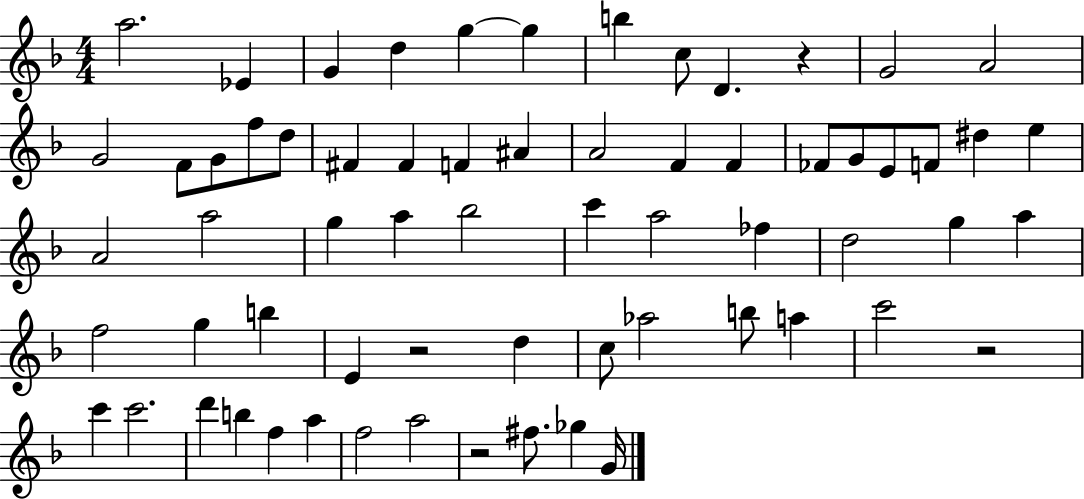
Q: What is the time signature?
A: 4/4